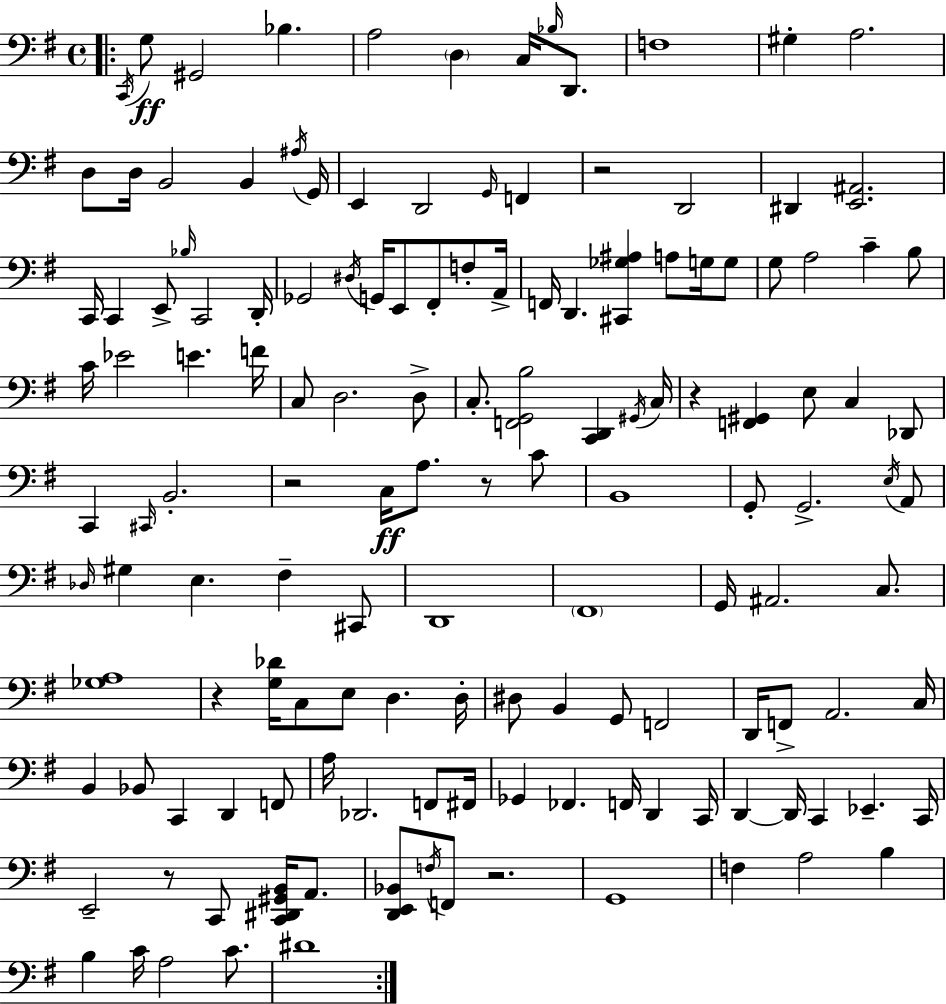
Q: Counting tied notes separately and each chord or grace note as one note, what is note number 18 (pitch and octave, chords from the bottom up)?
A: G2